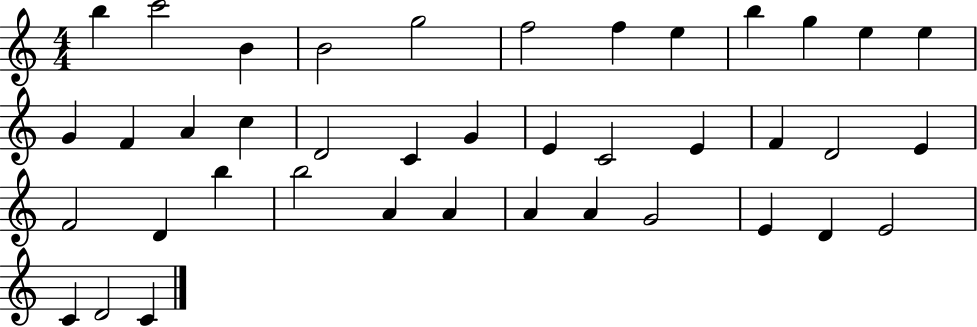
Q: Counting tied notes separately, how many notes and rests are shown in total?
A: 40